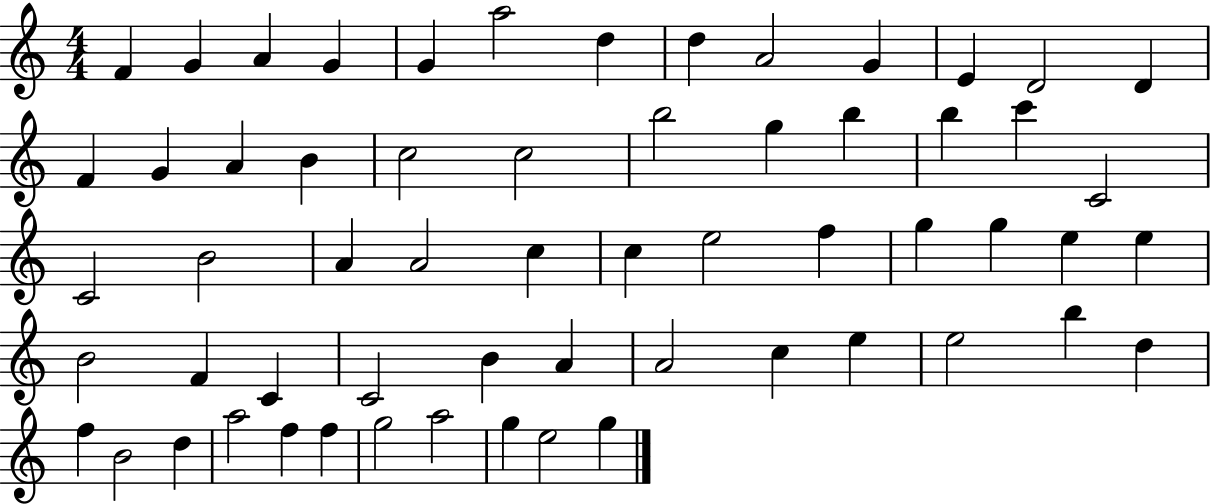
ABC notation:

X:1
T:
M:4/4
L:1/8
K:C
F2 G2 A2 G2 | G2 a4 d2 | d2 A4 G2 | E2 D4 D2 |
F2 G2 A2 B2 | c4 c4 | b4 g2 b2 | b2 c'2 C4 |
C4 B4 | A2 A4 c2 | c2 e4 f2 | g2 g2 e2 e2 |
B4 F2 C2 | C4 B2 A2 | A4 c2 e2 | e4 b2 d2 |
f2 B4 d2 | a4 f2 f2 | g4 a4 | g2 e4 g2 |]